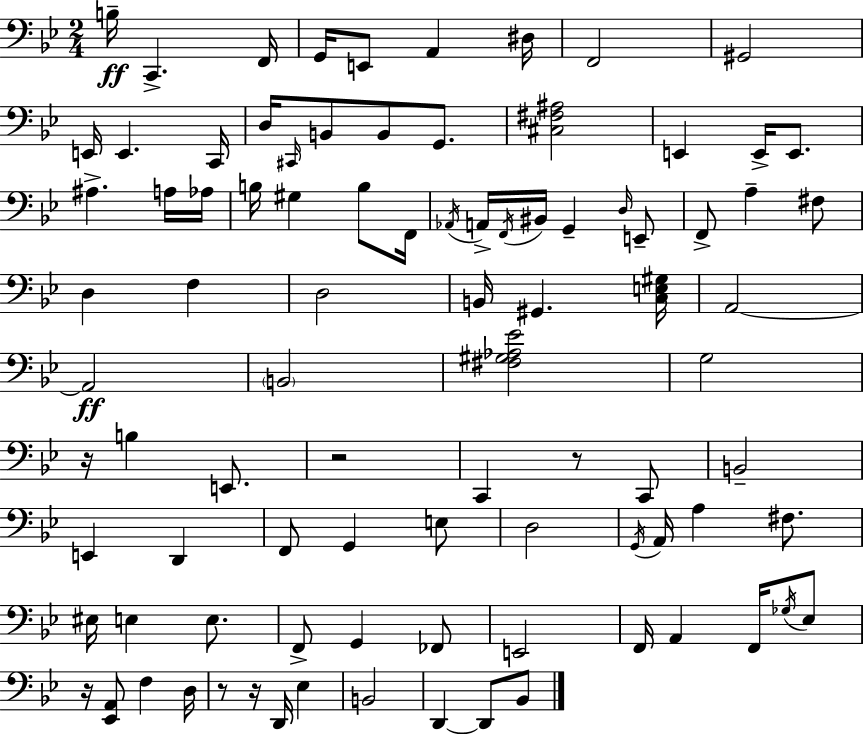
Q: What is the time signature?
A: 2/4